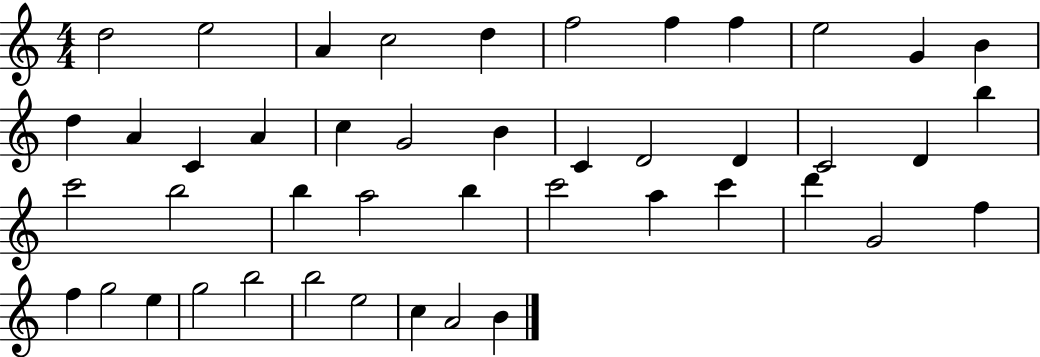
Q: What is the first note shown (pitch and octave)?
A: D5